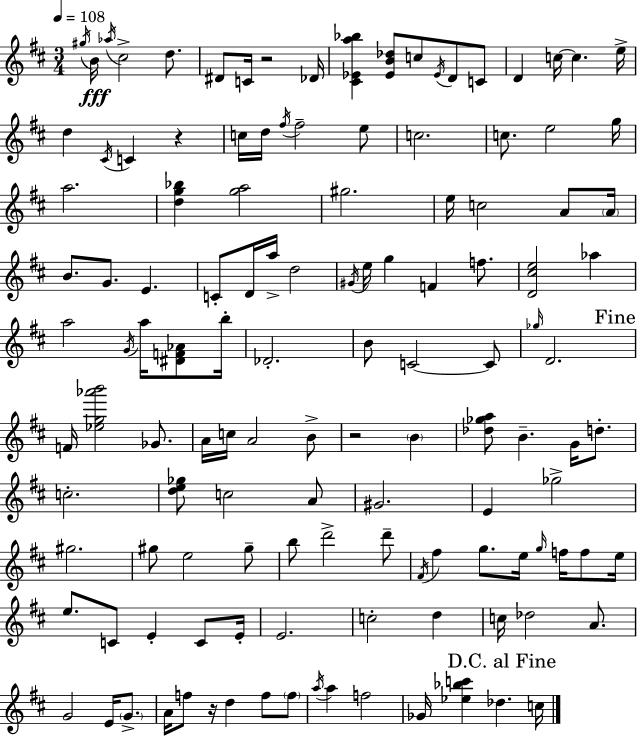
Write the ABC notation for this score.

X:1
T:
M:3/4
L:1/8
Q:1/4=108
K:D
{/^g/2} !fff!B/2 {/_a/2} !accent!c4 d3/2 | ^D =C/2 z4 _D/2 | [C_Ea_b]2 [_E=B_d] =c {/_E/2} =D =C | D2 =c/2- =c3 !accent!e/2 |
d2 {/C/2} =C2 z2 | =c/2 d/2 {/f/2} !tenuto!f4 e | =c6 | =c3/2 e4 g/2 |
a6 | [dg_b]2 [ga]4 | ^g6 | e/2 =c4 A A/2 |
B3/2 G3/2 E3 | .=C D/2 !accent!a/2 d4 | {/^G/2} e/2 =g2 =F2 =f3/2 | [Dce]4 _a2 |
a4 {/G/2} a/2 [^D=F_A] .b/2 | ._D6 | B =C4- =C | {_g/2} D6 "^Fine"|
=F/2 [_eg_a'b']4 _G3/2 | A/2 =c/2 A4 !accent!B | z4 B2 | [_d_ga] !tenuto!B3 =G/2 .=d3/2 |
.=c6 | [de_g] =c4 A | ^G6 | E2 !accent!_g4 |
^g6 | ^g e4 !tenuto!^g | b !accent!d'4 !tenuto!d' | {/F/2} f2 g3/2 e/2 {g/2} =f/2 =f e/2 |
e3/2 =C .E2 =C .E/2 | E6 | .=c4 d2 | =c/2 _d4 A3/2 |
G4 E/2 !accent!G3/2 | A/2 =f z/2 d2 =f =f | {/a/2} a2 =f4 | _G/2 [_e_b=c']2 _d3 =c/2 "^D.C. al Fine"|]